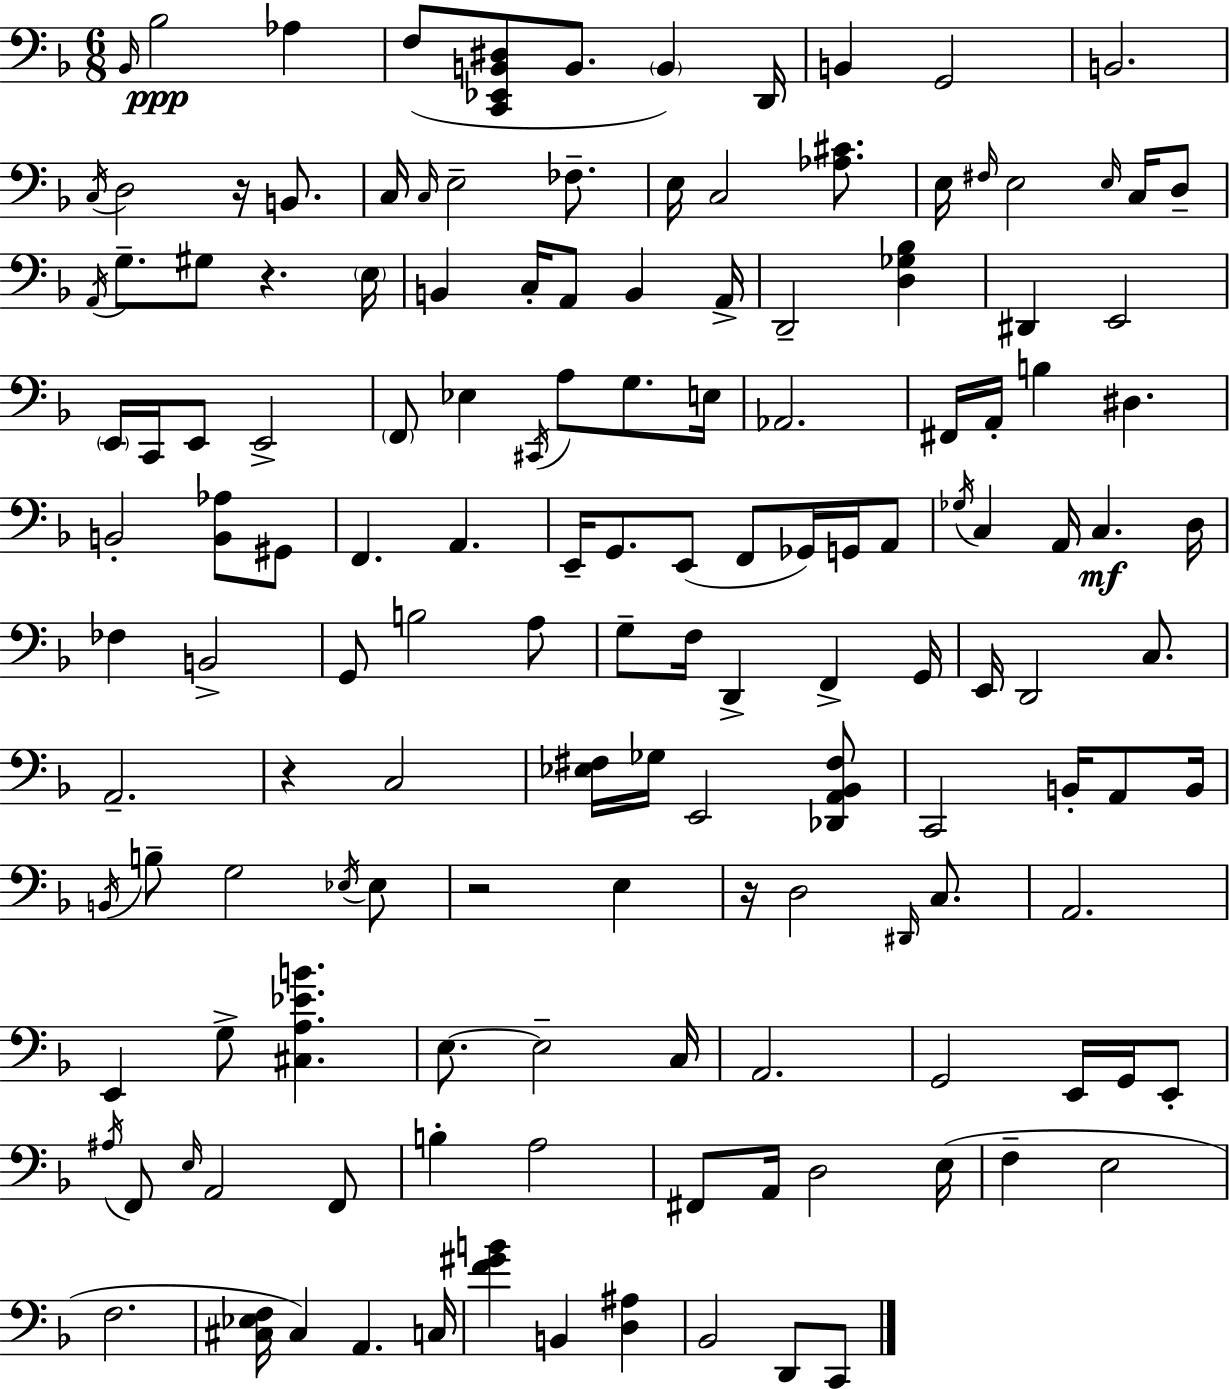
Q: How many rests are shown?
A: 5